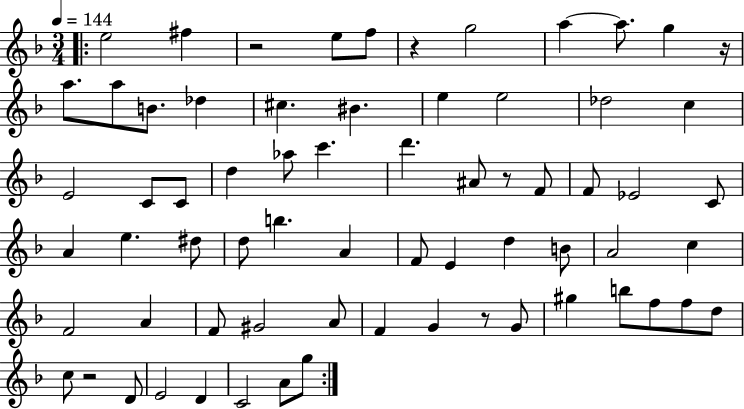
E5/h F#5/q R/h E5/e F5/e R/q G5/h A5/q A5/e. G5/q R/s A5/e. A5/e B4/e. Db5/q C#5/q. B#4/q. E5/q E5/h Db5/h C5/q E4/h C4/e C4/e D5/q Ab5/e C6/q. D6/q. A#4/e R/e F4/e F4/e Eb4/h C4/e A4/q E5/q. D#5/e D5/e B5/q. A4/q F4/e E4/q D5/q B4/e A4/h C5/q F4/h A4/q F4/e G#4/h A4/e F4/q G4/q R/e G4/e G#5/q B5/e F5/e F5/e D5/e C5/e R/h D4/e E4/h D4/q C4/h A4/e G5/e